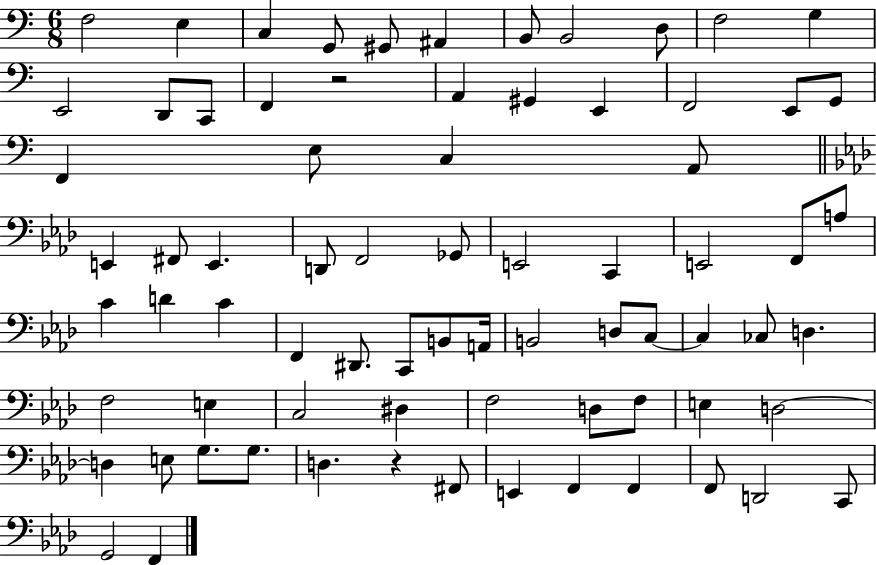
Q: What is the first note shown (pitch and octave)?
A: F3